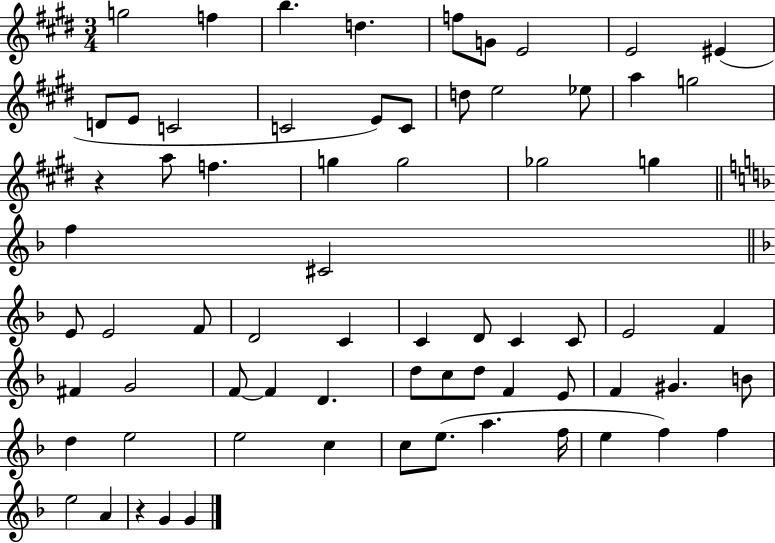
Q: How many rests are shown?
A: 2